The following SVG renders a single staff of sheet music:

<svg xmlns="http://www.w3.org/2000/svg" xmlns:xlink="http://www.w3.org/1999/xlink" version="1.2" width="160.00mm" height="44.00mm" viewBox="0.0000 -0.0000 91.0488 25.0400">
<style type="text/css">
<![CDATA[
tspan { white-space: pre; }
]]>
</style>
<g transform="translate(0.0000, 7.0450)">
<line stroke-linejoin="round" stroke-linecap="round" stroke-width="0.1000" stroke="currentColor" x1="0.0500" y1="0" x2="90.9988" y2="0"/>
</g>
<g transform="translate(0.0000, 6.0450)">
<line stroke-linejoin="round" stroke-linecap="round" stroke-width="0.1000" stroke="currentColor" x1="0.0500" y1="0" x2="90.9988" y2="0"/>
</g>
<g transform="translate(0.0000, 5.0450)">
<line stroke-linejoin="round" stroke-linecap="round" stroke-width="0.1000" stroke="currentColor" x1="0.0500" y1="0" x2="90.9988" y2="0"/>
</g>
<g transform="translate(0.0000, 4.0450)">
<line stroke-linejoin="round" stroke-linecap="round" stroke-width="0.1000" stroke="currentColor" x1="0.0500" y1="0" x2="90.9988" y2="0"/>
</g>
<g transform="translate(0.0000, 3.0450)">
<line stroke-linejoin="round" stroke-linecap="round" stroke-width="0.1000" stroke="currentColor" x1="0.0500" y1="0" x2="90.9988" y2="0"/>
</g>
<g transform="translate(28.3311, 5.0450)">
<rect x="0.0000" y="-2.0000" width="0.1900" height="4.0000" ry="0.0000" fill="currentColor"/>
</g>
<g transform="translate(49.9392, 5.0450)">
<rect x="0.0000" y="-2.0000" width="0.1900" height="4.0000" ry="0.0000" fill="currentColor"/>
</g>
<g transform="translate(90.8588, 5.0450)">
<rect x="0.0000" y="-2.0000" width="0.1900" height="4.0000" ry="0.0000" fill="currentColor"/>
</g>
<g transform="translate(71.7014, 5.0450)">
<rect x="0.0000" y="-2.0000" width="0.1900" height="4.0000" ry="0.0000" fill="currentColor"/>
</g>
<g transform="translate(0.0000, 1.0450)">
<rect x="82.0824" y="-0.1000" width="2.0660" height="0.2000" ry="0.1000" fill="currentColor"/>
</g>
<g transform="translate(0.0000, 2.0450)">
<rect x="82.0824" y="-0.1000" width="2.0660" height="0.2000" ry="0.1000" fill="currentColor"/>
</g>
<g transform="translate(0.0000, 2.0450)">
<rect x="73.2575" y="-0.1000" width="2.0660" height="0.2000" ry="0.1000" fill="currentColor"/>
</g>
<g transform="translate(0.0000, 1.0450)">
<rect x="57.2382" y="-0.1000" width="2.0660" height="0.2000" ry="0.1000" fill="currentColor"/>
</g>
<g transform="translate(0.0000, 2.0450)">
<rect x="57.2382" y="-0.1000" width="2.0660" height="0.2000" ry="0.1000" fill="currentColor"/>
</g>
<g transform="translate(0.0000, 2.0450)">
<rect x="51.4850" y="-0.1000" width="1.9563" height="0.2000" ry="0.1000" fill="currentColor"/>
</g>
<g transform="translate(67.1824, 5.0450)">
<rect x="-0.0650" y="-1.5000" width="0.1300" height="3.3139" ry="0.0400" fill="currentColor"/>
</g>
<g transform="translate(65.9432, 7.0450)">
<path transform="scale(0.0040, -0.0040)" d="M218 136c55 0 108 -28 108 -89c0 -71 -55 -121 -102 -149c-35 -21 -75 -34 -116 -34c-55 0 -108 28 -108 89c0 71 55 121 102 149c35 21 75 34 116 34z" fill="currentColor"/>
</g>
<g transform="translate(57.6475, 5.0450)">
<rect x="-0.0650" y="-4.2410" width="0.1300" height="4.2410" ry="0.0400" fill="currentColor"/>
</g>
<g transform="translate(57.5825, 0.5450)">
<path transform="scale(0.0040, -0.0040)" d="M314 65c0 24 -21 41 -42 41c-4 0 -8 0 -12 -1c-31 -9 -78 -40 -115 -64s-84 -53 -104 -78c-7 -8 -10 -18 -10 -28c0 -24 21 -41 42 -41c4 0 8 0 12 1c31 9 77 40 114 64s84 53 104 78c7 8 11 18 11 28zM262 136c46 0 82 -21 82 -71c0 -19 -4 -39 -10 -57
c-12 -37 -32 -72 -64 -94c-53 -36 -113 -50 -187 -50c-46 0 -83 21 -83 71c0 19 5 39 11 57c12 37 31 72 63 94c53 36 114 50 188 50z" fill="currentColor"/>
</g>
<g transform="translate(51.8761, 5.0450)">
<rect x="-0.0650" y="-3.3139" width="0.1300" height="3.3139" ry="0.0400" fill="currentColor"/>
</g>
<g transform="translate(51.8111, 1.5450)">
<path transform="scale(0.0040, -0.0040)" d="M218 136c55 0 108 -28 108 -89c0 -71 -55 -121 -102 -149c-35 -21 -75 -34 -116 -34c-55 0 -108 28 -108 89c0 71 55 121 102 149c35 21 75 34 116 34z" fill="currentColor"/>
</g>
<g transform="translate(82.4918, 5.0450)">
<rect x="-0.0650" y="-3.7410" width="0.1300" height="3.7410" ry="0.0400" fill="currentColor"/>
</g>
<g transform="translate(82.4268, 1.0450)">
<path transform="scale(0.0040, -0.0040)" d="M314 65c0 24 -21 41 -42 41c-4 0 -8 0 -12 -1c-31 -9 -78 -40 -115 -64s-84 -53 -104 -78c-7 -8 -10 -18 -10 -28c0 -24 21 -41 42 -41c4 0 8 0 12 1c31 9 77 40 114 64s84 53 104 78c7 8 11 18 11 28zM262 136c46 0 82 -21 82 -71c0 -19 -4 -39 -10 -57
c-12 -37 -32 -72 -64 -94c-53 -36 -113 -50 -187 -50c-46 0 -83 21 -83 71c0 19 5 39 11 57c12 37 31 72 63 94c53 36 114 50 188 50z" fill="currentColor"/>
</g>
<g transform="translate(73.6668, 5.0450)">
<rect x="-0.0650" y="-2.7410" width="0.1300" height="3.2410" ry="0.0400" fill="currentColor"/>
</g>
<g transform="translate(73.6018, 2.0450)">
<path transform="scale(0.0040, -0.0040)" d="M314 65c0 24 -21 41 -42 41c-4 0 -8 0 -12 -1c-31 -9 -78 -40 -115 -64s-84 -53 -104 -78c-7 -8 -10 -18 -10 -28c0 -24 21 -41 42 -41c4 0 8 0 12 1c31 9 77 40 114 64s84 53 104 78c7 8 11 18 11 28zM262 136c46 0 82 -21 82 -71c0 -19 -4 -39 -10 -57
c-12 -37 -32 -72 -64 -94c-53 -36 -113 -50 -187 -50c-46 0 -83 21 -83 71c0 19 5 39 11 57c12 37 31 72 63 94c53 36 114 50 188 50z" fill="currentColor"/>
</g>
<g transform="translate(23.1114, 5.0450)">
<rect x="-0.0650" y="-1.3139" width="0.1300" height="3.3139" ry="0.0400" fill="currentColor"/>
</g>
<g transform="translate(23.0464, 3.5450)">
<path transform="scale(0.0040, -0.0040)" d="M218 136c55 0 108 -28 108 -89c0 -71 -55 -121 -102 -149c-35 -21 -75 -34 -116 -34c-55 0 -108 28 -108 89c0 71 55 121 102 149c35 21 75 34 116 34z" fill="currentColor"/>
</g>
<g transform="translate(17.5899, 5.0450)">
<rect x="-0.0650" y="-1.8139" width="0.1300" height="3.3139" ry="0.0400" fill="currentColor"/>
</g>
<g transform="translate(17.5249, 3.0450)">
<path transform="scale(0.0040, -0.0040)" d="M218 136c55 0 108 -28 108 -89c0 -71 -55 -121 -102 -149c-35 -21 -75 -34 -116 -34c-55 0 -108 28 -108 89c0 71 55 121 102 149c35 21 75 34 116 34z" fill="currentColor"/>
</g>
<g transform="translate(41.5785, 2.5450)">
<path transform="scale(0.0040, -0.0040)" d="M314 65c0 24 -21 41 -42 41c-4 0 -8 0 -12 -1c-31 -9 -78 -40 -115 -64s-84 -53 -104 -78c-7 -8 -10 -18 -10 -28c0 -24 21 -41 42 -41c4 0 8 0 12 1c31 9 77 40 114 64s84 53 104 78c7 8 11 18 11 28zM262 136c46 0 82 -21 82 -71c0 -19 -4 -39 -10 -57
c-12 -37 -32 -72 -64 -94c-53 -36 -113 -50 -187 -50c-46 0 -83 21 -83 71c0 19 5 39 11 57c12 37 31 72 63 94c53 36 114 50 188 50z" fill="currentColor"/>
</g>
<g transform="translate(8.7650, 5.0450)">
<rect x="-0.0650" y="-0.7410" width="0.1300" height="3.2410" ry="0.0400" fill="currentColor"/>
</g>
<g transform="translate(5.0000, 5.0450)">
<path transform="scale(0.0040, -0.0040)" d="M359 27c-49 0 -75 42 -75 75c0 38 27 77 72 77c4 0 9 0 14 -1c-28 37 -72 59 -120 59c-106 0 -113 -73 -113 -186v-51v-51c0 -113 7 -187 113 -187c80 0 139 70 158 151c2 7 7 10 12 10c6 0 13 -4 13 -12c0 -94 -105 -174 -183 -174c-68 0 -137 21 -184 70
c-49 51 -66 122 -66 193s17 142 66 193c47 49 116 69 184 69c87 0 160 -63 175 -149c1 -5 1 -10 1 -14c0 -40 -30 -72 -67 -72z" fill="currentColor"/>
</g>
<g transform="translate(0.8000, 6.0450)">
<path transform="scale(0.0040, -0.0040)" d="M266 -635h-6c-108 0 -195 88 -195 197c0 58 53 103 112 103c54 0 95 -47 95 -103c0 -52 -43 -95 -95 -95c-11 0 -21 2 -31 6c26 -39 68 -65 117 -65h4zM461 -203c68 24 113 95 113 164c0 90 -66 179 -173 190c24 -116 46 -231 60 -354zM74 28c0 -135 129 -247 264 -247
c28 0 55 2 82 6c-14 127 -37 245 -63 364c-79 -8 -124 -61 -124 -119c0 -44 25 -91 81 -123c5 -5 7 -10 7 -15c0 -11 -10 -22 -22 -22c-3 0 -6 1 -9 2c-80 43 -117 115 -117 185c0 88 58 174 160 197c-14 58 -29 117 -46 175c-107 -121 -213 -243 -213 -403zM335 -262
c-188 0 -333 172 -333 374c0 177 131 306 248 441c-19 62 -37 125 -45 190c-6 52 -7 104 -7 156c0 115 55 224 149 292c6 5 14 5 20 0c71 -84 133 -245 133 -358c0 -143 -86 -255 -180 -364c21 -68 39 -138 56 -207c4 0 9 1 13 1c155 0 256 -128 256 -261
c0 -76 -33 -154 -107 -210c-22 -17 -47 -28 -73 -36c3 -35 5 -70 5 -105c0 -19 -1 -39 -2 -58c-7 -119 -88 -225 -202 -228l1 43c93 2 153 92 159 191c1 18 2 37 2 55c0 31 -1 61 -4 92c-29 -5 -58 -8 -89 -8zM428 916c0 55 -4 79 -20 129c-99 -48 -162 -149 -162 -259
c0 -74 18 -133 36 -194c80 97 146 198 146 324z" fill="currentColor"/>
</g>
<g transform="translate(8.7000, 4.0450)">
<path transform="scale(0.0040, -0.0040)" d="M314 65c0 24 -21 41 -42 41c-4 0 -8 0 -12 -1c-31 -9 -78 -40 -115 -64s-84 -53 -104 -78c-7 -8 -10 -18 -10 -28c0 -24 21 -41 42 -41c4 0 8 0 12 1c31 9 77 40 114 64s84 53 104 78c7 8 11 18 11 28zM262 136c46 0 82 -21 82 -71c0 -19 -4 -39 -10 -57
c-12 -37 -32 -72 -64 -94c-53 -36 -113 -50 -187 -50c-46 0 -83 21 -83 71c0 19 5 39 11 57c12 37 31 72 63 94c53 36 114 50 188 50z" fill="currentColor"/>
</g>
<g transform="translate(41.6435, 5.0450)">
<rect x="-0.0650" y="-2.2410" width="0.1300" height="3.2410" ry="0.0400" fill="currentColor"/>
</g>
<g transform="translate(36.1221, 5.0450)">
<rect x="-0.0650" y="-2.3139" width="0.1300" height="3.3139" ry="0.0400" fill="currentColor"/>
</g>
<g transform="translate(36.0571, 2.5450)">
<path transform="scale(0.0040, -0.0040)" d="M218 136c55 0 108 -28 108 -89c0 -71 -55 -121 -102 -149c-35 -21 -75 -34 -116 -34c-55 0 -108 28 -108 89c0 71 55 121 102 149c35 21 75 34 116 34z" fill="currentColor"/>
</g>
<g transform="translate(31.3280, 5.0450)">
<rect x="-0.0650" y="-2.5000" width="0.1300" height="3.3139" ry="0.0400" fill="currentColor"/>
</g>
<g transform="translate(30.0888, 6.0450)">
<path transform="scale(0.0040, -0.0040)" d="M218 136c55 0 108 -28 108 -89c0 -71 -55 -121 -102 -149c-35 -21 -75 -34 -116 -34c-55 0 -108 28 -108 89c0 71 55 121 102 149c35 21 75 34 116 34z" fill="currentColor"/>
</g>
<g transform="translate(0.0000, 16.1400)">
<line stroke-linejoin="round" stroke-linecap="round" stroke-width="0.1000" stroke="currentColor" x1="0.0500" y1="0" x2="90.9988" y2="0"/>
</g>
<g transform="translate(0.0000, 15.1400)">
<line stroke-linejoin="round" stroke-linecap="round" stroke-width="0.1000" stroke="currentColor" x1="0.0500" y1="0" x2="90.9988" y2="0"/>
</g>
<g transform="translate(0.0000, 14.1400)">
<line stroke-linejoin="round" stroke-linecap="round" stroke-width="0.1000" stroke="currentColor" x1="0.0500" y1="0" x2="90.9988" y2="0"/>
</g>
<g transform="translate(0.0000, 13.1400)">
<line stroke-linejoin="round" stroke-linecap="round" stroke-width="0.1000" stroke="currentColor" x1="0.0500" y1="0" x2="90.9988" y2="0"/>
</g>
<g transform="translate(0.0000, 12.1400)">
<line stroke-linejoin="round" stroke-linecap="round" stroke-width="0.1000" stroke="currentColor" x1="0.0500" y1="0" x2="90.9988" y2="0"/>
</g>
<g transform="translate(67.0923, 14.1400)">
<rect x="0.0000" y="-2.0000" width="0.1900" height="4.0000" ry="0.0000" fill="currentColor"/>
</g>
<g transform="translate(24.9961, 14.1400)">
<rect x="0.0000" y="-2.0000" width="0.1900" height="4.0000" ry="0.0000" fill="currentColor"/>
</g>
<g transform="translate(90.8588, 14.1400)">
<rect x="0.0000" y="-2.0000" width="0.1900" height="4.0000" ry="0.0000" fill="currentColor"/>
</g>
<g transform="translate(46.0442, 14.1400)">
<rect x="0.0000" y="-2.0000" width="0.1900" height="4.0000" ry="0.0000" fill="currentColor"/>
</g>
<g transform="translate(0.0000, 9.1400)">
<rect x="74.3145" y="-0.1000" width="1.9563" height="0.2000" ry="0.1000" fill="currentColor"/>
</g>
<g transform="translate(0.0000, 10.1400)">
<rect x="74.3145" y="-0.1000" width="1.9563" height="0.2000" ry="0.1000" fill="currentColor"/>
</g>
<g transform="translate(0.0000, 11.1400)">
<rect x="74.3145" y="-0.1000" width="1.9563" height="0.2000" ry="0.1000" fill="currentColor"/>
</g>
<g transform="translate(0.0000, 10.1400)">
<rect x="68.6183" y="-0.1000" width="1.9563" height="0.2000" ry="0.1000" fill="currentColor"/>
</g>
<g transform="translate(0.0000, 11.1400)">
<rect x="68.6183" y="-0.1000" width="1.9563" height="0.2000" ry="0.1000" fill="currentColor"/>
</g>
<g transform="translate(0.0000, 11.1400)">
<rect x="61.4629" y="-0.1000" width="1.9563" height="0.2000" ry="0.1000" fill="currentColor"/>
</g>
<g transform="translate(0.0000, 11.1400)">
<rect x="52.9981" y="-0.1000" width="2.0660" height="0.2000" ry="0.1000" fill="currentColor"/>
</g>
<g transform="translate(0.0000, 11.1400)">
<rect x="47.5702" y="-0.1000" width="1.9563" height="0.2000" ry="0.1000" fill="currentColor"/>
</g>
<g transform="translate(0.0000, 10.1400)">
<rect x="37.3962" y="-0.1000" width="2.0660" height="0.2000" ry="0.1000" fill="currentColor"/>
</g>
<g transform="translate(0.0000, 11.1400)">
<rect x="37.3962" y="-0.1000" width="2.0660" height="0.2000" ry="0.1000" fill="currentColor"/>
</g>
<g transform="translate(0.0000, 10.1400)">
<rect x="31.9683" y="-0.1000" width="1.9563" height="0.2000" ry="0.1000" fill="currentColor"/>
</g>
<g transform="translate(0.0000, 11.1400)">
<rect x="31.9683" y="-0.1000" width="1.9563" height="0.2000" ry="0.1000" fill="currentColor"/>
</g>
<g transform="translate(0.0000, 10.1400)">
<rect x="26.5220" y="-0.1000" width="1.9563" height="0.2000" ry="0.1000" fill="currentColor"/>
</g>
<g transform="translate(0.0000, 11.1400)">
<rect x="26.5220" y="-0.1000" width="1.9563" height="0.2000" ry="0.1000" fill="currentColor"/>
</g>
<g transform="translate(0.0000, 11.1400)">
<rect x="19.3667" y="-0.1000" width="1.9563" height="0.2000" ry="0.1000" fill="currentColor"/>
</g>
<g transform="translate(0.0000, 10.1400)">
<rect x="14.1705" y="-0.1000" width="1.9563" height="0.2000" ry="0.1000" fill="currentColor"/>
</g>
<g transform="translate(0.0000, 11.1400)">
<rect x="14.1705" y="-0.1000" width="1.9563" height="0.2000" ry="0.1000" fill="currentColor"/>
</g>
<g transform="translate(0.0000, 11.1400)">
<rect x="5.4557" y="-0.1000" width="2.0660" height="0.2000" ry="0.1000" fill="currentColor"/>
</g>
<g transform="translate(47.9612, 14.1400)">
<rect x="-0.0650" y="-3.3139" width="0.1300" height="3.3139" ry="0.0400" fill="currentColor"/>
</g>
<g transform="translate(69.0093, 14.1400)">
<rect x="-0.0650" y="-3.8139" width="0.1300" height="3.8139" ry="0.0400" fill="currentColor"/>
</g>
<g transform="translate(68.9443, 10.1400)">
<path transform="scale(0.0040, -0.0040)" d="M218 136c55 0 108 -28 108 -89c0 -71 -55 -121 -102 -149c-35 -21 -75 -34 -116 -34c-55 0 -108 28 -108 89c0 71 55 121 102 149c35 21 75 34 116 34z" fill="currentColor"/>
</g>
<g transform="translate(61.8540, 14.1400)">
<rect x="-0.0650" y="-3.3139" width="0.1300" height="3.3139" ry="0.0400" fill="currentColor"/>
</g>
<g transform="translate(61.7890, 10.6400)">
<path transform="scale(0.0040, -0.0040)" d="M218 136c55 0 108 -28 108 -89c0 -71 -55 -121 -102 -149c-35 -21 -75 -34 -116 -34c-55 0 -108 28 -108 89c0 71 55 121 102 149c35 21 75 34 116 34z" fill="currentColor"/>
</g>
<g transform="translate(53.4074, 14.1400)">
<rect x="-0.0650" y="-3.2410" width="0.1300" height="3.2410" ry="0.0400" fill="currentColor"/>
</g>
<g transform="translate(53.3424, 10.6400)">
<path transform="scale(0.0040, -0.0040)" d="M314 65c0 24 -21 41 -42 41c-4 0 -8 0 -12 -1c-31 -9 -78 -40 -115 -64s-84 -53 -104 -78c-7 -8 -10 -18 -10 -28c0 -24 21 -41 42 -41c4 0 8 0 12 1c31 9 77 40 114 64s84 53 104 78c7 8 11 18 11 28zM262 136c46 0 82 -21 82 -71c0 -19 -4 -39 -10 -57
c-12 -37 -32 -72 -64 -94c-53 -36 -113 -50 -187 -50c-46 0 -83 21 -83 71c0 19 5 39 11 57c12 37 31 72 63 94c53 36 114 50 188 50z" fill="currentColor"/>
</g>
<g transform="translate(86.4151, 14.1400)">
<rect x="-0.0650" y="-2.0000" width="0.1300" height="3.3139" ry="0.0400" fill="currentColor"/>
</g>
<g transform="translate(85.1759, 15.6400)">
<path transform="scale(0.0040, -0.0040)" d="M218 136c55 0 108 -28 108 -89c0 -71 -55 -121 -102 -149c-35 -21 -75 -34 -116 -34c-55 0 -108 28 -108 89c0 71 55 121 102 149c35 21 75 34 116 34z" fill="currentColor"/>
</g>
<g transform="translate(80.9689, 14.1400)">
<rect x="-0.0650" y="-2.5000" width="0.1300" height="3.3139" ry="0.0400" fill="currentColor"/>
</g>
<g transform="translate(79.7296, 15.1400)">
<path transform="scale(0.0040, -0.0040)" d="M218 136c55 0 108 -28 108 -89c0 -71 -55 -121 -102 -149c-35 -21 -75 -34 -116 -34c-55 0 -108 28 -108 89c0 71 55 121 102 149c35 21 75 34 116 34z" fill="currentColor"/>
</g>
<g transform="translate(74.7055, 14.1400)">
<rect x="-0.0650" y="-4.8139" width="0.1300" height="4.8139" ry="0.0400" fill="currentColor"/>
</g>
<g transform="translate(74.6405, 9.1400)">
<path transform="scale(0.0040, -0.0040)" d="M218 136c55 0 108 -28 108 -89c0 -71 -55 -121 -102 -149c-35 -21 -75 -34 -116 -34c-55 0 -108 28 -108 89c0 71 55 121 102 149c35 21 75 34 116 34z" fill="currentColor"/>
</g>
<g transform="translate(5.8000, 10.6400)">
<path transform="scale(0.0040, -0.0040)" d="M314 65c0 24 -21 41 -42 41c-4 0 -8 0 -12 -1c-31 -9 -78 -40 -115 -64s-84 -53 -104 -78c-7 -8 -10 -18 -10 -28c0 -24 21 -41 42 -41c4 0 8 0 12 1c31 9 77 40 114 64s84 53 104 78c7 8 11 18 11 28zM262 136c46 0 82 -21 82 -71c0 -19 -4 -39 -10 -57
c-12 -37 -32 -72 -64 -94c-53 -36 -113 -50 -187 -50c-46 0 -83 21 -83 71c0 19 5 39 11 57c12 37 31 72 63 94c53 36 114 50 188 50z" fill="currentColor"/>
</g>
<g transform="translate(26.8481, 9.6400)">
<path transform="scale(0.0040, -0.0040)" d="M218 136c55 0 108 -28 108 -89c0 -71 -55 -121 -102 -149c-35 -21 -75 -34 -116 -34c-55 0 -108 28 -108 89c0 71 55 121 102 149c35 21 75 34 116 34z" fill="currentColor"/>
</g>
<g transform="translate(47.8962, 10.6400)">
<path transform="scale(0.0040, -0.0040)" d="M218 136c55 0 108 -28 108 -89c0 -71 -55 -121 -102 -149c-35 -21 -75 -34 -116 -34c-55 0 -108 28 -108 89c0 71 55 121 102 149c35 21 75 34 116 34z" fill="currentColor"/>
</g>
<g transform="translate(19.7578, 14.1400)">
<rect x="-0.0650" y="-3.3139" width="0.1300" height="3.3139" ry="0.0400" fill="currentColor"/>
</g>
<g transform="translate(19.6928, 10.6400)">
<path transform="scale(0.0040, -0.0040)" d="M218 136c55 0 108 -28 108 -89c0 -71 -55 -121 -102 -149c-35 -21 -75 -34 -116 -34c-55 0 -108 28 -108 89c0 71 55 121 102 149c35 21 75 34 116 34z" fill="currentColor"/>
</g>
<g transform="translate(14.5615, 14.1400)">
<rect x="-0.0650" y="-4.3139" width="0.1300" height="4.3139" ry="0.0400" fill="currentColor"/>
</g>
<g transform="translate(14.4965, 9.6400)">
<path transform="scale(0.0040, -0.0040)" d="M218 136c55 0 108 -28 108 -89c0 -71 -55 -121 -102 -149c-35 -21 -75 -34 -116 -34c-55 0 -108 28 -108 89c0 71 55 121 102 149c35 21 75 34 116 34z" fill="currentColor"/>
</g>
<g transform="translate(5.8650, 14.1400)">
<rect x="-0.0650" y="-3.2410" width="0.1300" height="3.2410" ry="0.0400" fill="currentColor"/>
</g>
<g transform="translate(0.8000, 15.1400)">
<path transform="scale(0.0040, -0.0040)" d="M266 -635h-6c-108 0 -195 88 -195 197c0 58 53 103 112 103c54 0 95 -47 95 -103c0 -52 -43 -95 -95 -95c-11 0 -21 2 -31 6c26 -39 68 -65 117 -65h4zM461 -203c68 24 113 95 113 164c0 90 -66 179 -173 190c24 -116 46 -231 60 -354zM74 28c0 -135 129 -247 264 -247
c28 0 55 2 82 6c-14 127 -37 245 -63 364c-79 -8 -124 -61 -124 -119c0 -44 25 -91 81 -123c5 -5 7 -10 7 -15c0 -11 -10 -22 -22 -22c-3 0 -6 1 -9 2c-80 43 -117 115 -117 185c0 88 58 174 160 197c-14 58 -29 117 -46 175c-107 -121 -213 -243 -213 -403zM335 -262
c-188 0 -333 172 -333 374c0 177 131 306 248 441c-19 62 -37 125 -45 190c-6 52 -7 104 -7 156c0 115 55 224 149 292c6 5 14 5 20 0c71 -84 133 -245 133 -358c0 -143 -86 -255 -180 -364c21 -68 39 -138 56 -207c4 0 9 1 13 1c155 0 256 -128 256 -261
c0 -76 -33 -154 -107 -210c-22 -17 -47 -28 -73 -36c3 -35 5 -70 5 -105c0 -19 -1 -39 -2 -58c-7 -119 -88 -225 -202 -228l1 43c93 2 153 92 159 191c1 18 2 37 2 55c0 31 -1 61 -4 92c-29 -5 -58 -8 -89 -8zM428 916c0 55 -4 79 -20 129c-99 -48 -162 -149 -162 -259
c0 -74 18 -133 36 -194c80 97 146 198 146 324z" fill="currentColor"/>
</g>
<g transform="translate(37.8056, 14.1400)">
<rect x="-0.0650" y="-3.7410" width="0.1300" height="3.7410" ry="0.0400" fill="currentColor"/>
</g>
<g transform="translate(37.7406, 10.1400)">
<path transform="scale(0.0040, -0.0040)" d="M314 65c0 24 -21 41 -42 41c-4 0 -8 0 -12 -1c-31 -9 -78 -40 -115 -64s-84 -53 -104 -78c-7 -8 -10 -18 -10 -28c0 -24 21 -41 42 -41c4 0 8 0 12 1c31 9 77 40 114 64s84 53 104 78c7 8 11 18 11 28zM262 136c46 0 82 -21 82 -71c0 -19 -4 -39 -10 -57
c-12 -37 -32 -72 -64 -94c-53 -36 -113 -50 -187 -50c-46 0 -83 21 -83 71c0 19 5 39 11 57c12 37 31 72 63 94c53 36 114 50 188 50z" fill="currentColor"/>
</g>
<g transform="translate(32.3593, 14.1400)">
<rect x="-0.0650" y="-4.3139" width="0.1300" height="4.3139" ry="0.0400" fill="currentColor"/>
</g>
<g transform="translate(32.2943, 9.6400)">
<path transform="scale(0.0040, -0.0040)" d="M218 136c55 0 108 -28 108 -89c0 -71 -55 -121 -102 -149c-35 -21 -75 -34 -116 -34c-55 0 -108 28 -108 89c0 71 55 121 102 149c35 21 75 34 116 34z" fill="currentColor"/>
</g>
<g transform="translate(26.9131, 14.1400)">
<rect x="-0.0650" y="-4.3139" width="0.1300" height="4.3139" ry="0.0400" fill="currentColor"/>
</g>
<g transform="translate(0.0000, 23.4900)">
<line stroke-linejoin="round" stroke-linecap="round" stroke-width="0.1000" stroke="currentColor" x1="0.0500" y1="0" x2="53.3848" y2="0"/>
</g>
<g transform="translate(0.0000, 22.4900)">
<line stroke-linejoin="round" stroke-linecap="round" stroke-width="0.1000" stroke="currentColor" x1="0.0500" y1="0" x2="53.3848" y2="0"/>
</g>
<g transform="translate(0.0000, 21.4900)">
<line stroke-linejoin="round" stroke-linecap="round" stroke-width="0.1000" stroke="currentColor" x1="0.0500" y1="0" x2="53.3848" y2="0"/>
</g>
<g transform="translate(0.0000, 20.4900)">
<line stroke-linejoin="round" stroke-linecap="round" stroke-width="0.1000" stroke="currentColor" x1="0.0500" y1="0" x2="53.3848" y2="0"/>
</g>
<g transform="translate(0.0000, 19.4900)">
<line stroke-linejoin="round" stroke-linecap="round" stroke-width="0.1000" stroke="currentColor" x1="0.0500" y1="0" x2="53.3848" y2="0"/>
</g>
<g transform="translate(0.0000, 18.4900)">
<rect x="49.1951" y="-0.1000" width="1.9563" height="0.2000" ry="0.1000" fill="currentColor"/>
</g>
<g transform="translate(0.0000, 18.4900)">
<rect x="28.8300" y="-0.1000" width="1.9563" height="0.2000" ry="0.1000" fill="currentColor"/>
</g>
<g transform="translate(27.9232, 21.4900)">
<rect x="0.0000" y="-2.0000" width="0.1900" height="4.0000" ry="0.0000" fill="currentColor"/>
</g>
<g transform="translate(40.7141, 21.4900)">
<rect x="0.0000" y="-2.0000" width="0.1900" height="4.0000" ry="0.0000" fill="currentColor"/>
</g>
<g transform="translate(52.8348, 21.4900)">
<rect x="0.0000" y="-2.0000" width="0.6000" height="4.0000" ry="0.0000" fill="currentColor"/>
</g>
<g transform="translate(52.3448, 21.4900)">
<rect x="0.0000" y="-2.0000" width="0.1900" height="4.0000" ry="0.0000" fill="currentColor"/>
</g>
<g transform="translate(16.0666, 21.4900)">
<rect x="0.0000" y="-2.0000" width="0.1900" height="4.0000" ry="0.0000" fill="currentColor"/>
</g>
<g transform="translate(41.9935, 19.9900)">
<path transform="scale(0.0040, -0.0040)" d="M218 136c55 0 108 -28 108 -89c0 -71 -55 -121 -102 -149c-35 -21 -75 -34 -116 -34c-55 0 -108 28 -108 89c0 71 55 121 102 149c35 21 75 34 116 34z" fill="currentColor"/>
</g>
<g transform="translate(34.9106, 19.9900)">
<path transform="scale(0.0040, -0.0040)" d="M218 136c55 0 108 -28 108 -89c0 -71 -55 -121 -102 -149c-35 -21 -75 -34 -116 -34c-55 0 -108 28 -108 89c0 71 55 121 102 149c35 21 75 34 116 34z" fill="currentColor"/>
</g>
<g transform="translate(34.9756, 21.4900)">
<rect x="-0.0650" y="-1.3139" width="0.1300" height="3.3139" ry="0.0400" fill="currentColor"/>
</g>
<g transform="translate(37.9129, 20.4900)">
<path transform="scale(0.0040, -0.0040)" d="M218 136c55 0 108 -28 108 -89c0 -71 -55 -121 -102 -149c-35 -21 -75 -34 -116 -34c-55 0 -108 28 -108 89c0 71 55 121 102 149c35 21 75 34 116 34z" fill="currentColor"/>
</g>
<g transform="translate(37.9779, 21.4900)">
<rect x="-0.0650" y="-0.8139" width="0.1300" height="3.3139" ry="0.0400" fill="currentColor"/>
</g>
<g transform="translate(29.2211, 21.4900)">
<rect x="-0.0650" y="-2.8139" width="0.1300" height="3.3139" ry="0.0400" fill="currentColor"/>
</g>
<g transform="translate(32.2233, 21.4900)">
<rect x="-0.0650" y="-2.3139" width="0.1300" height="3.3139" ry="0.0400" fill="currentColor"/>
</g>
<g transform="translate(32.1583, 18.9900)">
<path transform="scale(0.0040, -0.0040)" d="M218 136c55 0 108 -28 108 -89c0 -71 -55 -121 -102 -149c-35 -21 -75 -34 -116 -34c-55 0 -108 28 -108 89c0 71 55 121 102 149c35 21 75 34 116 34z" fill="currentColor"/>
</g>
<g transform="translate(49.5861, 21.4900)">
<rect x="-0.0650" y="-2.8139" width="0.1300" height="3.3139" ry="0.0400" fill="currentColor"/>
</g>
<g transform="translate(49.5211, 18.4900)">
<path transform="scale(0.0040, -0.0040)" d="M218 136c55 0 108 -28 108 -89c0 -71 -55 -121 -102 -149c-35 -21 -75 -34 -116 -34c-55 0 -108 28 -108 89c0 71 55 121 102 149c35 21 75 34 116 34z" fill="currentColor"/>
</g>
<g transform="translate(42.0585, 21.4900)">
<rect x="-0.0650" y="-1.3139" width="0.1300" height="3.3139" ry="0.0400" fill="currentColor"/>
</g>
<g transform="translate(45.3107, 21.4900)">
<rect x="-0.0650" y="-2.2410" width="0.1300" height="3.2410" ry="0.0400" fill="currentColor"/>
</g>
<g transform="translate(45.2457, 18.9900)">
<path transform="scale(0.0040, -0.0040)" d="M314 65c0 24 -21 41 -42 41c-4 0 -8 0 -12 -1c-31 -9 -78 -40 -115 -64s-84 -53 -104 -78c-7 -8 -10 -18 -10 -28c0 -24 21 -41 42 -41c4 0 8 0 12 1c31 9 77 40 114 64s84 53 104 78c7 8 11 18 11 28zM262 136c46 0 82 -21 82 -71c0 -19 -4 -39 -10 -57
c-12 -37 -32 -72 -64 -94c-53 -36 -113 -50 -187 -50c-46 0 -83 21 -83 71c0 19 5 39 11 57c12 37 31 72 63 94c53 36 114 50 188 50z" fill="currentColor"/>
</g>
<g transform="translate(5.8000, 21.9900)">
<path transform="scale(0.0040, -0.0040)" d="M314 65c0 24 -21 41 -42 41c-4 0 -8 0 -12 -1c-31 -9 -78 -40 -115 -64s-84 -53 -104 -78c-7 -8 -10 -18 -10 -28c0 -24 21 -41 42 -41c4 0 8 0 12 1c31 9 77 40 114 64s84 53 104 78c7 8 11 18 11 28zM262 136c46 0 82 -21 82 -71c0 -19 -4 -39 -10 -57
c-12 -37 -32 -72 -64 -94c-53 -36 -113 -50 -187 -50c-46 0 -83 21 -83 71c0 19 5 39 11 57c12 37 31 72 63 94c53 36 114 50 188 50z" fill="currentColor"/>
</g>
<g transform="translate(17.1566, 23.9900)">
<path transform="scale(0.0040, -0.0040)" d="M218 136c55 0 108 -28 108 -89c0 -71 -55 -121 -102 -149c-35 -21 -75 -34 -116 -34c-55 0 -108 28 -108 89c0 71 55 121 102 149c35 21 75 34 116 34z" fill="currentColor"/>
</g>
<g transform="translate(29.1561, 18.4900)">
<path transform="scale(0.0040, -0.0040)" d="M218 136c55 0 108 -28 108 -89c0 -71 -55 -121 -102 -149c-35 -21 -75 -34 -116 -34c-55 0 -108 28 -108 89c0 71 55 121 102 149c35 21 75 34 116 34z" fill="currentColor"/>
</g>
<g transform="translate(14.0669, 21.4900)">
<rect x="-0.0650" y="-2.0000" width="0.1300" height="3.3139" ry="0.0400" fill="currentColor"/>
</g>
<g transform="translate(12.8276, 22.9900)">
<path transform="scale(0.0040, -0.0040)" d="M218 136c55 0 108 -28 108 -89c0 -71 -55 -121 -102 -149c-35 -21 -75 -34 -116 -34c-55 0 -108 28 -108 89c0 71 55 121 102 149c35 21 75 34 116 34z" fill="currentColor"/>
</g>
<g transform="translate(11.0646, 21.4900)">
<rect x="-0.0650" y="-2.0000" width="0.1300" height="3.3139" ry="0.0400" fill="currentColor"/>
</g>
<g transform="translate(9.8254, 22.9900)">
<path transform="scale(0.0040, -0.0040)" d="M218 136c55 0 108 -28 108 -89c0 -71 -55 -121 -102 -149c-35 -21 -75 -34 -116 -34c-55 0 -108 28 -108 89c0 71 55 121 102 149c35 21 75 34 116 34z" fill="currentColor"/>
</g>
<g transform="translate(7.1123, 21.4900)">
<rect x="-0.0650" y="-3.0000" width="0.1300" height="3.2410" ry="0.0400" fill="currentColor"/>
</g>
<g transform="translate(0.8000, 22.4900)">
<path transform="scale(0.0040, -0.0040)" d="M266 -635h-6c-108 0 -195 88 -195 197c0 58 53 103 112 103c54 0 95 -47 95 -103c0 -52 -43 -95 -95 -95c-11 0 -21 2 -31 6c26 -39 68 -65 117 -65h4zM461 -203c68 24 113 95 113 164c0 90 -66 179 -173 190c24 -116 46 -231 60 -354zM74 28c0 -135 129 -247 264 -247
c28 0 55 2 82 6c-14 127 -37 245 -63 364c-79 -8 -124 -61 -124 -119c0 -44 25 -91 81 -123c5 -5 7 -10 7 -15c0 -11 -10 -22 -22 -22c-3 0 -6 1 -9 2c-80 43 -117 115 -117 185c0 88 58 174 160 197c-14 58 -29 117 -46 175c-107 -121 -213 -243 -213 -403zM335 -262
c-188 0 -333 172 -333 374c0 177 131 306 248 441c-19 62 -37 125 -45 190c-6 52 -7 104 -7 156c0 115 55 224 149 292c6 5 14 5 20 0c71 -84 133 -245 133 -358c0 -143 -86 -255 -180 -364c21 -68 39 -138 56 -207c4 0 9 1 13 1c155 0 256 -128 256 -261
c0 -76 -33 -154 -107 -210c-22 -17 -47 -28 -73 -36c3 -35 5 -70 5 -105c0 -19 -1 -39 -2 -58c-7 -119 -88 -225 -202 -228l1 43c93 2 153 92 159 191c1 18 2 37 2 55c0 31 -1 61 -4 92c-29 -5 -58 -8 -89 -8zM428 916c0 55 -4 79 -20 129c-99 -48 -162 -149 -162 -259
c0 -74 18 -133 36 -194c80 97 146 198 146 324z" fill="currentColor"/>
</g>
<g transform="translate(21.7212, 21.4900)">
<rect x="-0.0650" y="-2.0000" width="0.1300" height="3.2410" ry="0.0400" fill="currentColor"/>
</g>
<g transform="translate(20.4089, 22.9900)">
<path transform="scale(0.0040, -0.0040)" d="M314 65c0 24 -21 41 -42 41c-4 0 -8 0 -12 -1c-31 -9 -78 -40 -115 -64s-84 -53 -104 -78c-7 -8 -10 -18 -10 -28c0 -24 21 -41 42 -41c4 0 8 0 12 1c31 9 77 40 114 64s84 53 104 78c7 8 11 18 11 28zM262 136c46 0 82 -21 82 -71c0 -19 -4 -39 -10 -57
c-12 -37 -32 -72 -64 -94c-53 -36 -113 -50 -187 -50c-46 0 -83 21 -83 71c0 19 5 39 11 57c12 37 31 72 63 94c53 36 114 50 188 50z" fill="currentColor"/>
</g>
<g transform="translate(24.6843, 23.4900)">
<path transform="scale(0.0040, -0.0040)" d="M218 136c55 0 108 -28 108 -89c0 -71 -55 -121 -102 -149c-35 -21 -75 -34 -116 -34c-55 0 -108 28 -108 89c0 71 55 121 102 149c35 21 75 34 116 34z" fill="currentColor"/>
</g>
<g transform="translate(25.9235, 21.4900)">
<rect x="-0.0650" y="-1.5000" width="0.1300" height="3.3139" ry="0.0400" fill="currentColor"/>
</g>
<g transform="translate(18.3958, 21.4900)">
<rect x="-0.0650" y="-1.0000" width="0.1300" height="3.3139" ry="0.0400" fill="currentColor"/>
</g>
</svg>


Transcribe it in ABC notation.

X:1
T:
M:C
L:1/8
K:C
d4 f2 e2 | G2 g2 g4 | b2 d'4 E2 | a4 c'4 |
b4 d'2 b2 | d'2 d'2 c'4 | b2 b4 b2 | c'2 e'2 G2 F2 |
A4 F2 F2 | D2 F4 E2 | a2 g2 e2 d2 | e2 g4 a2 |]